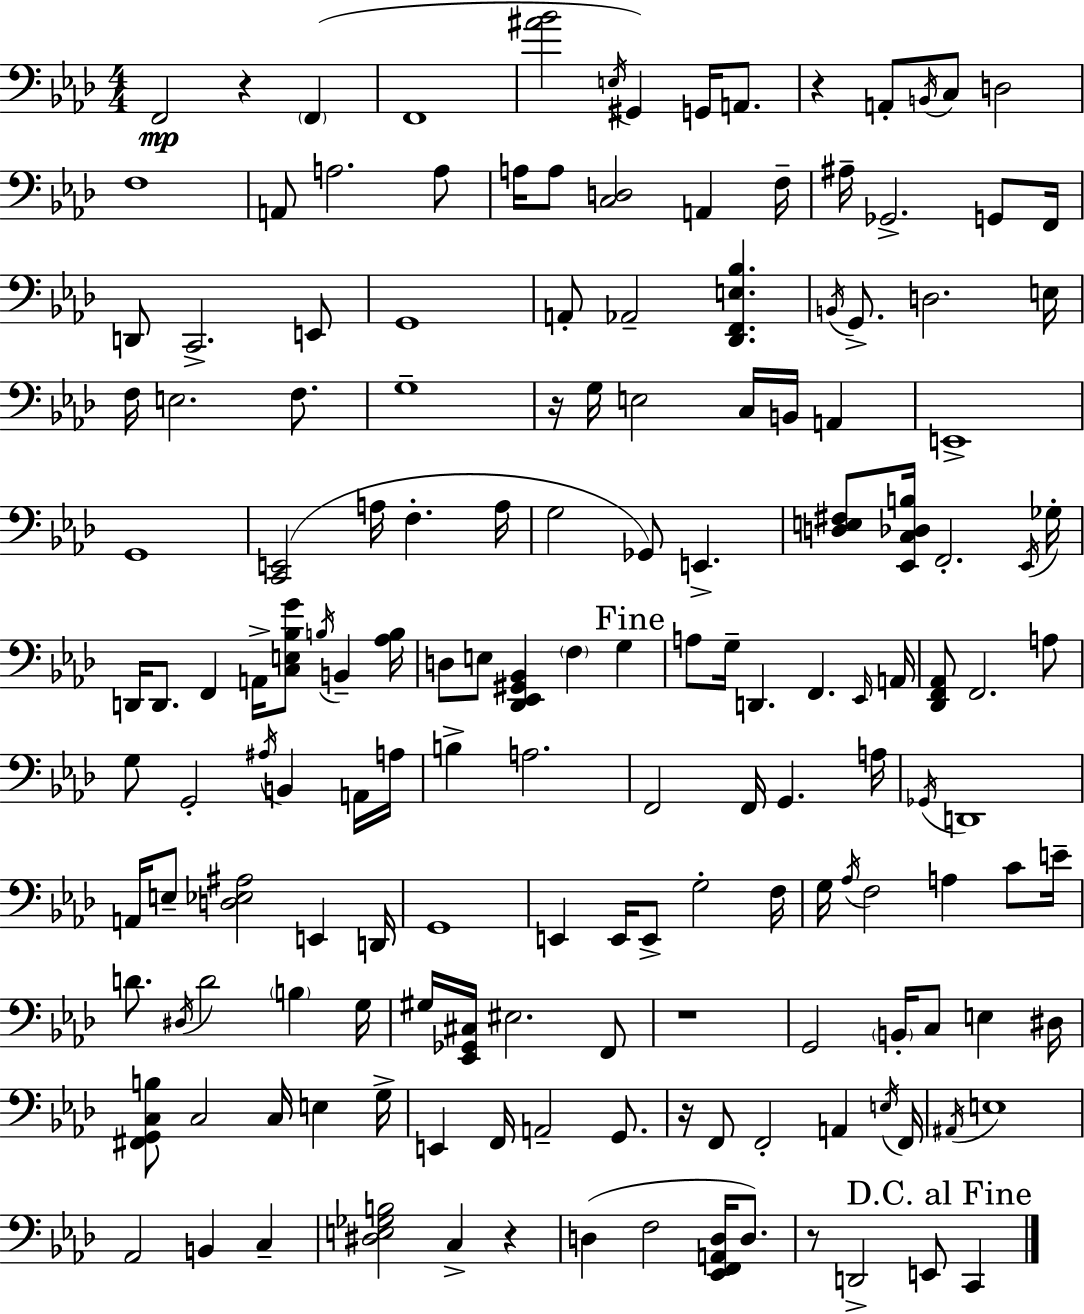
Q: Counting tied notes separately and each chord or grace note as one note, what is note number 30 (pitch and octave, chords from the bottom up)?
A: A2